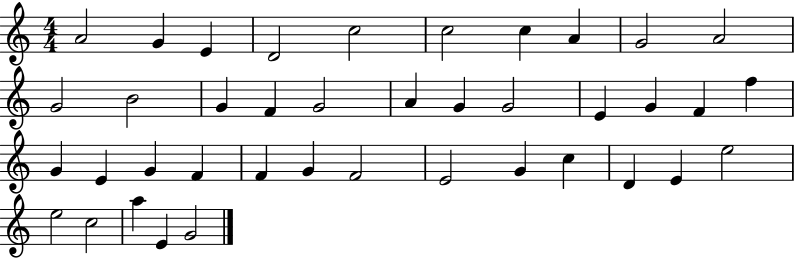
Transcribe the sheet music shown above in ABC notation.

X:1
T:
M:4/4
L:1/8
K:C
A4 G2 E2 | D4 c4 | c4 c2 A2 | G4 A4 |
G4 B4 | G2 F2 G4 | A2 G2 G4 | E2 G2 F2 f2 |
G2 E2 G2 F2 | F2 G2 F4 | E4 G2 c2 | D2 E2 e4 |
e4 c4 | a2 E2 G4 |]